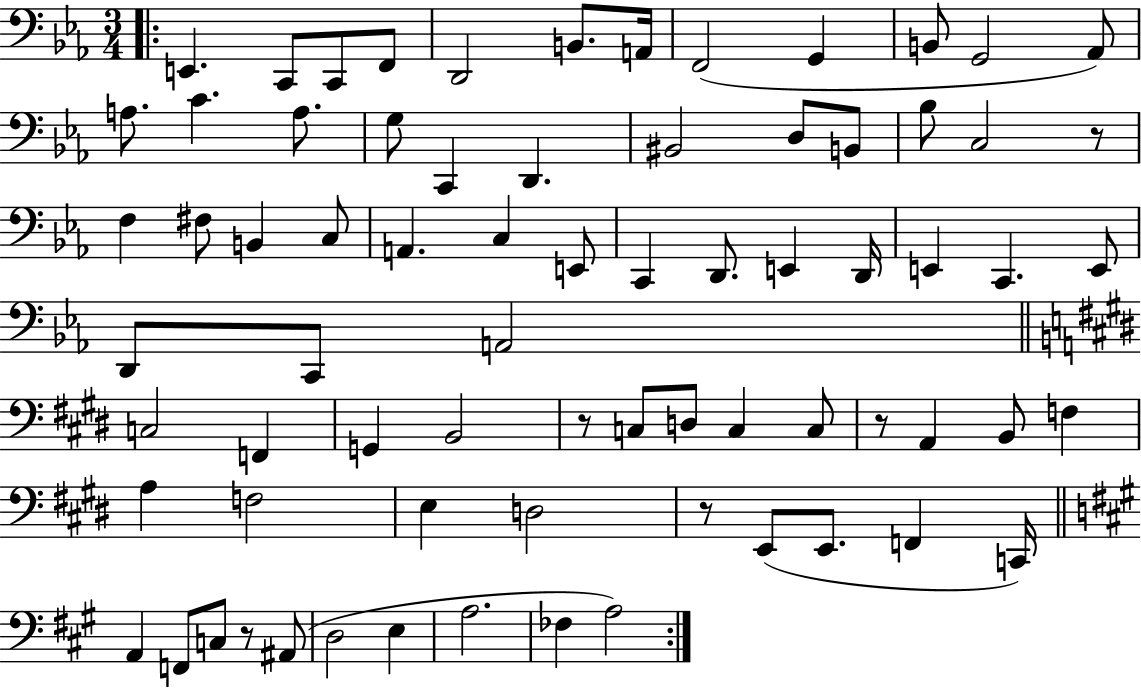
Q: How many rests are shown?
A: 5